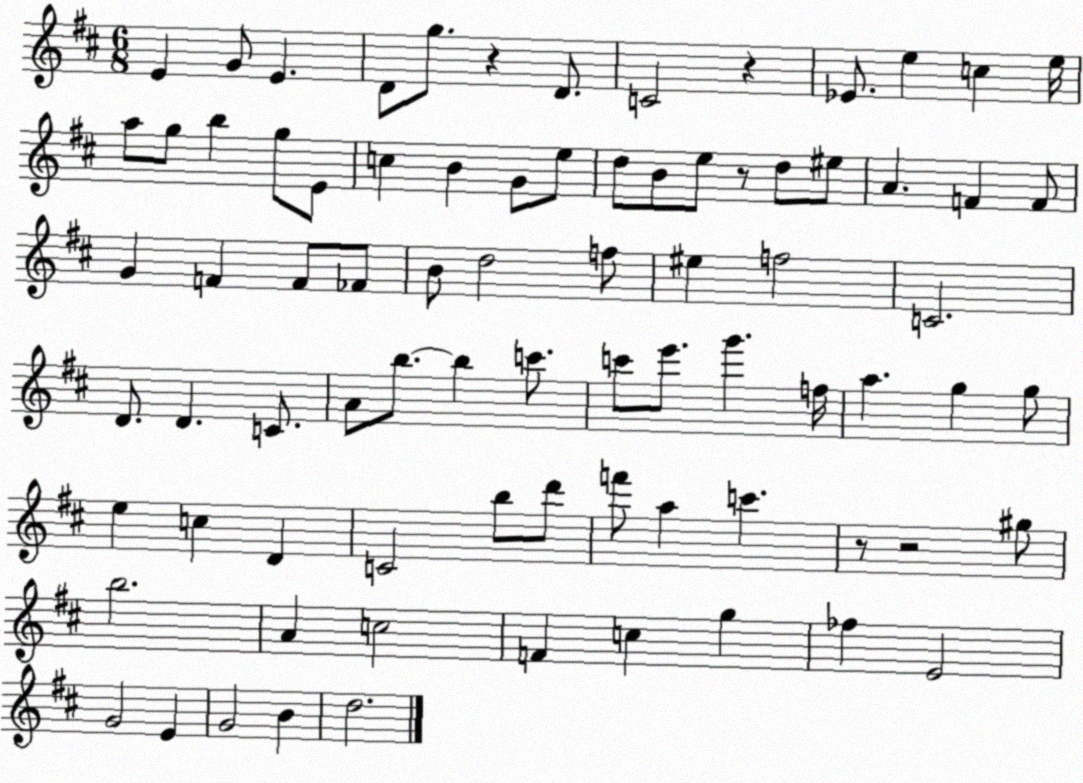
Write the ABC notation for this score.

X:1
T:
M:6/8
L:1/8
K:D
E2 G E3 | D g3/2 z2 D3/2 | =C4 z2 | _E3/2 =e2 =c2 =e/2 |
a g b2 g E | =c2 B2 G e | d B e z d ^e | A3 =F2 =F |
G2 =F2 =F _F | B d4 =f | ^e2 =f4 | =C6 |
D3/2 D3 =C3/2 | A b3/2- b2 =c'3/2 | =c' e'3/2 g'3 =f/2 | a3 g2 g |
e2 =c2 D2 | =C4 b d' | =f' a2 =c'3 | z z4 ^g |
b6 | A2 =c4 | =F2 =c2 g2 | _f2 E4 |
G4 E2 | G4 B2 | d6 |]